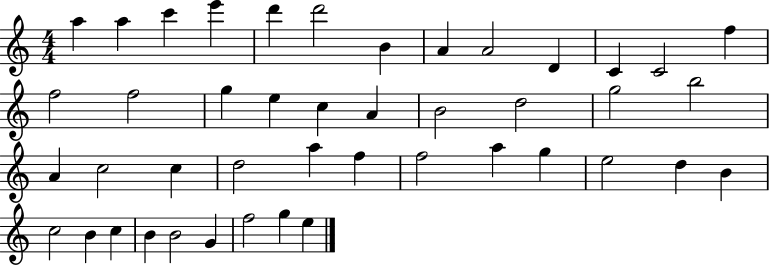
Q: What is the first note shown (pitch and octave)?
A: A5